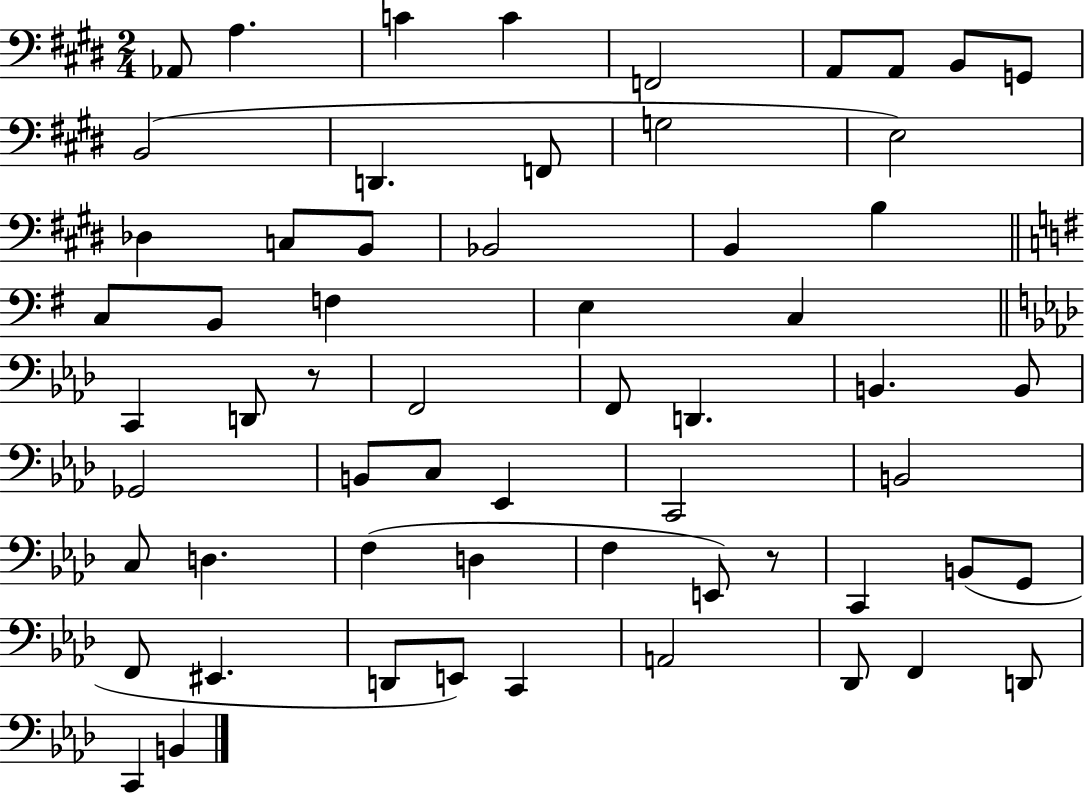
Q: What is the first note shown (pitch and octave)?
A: Ab2